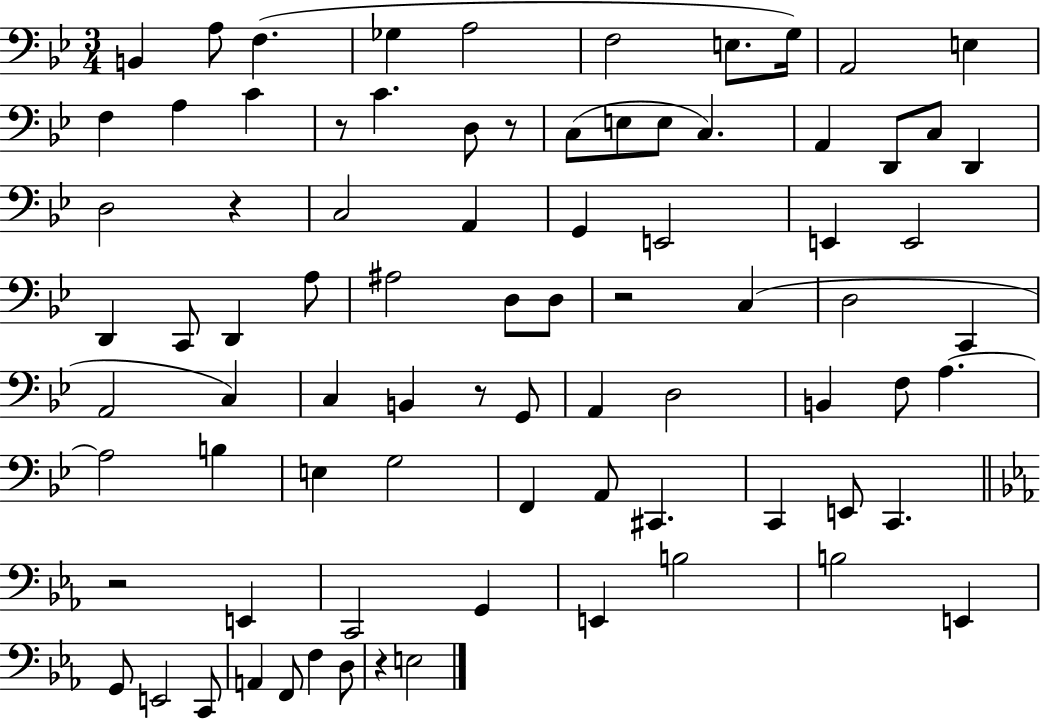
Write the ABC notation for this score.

X:1
T:
M:3/4
L:1/8
K:Bb clef=bass
=B,,2 A, (F,3 | _G,2 A,4 | F,4 =E,3/2 G,/2) | A,,4 =E,2 |
F,2 A,2 C2 | z C3 D, z | (C, =E, =E, C,3) | A,,2 D,, C, D,,2 |
D,4 z2 | C,4 A,,2 | G,,2 =E,,4 | =E,,2 =E,,4 |
D,,2 C,, D,,2 A, | ^A,4 D, D, | z4 (C,2 | D,4 C,,2 |
A,,4 C,2) | C,2 =B,,2 z G,, | A,,2 D,4 | =B,,2 F, A,3- |
A,4 =B,2 | =E,2 G,4 | F,,2 A,, ^C,,3 | C,,2 =E,, C,,3 ||
K:Cm clef=bass
z4 =E,,2 | C,,4 G,,2 | =E,,2 =B,4 | =B,4 =E,,2 |
G,, =E,,4 C,, | =A,,2 F,, F,2 D, | z2 =E,4 |]